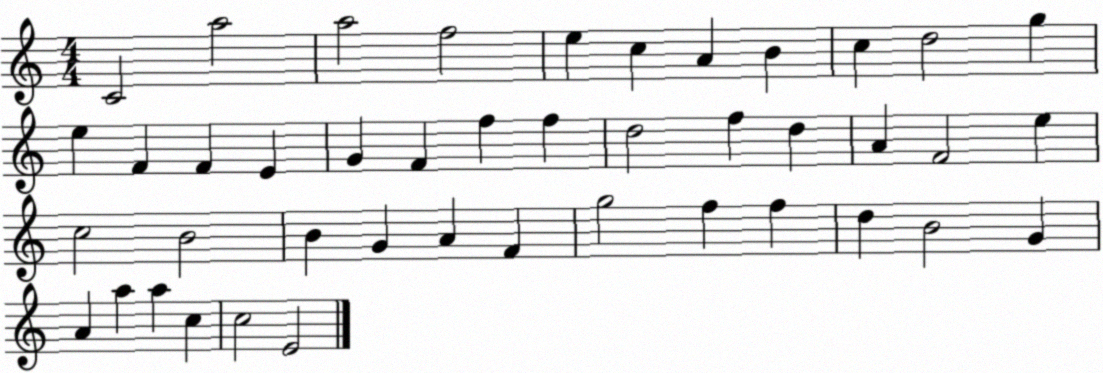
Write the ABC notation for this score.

X:1
T:
M:4/4
L:1/8
K:C
C4 a4 | a4 f4 | e2 c2 A2 B2 | c2 d4 g2 |
e2 F2 F2 E2 | G2 F2 f2 f2 | d4 f2 d2 | A2 F4 e2 |
c4 B4 | B2 G2 A2 F2 | g4 f2 f2 | d2 B4 G2 |
A2 a2 a2 c2 | c4 E4 |]